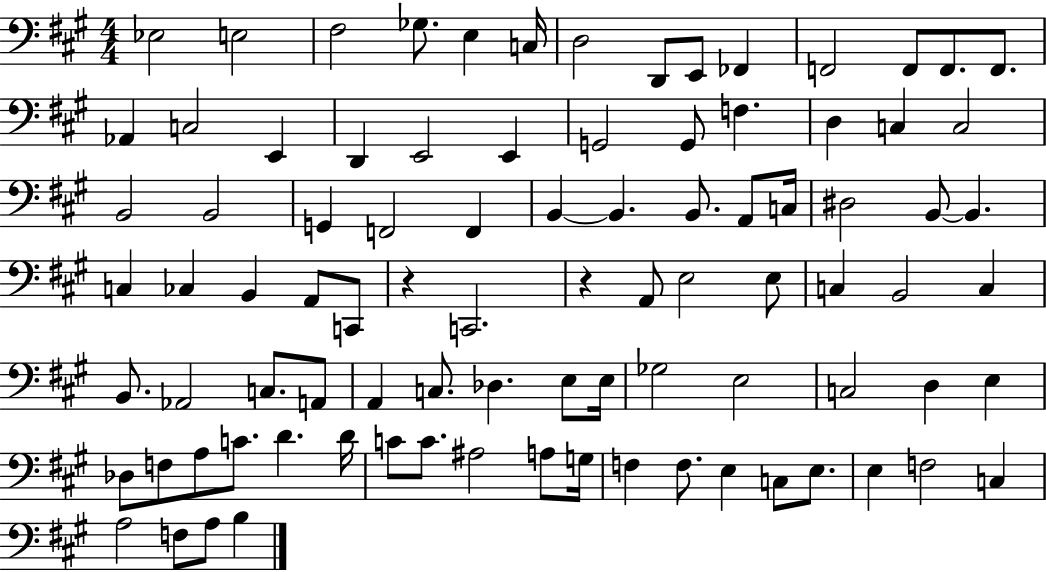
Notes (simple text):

Eb3/h E3/h F#3/h Gb3/e. E3/q C3/s D3/h D2/e E2/e Fb2/q F2/h F2/e F2/e. F2/e. Ab2/q C3/h E2/q D2/q E2/h E2/q G2/h G2/e F3/q. D3/q C3/q C3/h B2/h B2/h G2/q F2/h F2/q B2/q B2/q. B2/e. A2/e C3/s D#3/h B2/e B2/q. C3/q Cb3/q B2/q A2/e C2/e R/q C2/h. R/q A2/e E3/h E3/e C3/q B2/h C3/q B2/e. Ab2/h C3/e. A2/e A2/q C3/e. Db3/q. E3/e E3/s Gb3/h E3/h C3/h D3/q E3/q Db3/e F3/e A3/e C4/e. D4/q. D4/s C4/e C4/e. A#3/h A3/e G3/s F3/q F3/e. E3/q C3/e E3/e. E3/q F3/h C3/q A3/h F3/e A3/e B3/q